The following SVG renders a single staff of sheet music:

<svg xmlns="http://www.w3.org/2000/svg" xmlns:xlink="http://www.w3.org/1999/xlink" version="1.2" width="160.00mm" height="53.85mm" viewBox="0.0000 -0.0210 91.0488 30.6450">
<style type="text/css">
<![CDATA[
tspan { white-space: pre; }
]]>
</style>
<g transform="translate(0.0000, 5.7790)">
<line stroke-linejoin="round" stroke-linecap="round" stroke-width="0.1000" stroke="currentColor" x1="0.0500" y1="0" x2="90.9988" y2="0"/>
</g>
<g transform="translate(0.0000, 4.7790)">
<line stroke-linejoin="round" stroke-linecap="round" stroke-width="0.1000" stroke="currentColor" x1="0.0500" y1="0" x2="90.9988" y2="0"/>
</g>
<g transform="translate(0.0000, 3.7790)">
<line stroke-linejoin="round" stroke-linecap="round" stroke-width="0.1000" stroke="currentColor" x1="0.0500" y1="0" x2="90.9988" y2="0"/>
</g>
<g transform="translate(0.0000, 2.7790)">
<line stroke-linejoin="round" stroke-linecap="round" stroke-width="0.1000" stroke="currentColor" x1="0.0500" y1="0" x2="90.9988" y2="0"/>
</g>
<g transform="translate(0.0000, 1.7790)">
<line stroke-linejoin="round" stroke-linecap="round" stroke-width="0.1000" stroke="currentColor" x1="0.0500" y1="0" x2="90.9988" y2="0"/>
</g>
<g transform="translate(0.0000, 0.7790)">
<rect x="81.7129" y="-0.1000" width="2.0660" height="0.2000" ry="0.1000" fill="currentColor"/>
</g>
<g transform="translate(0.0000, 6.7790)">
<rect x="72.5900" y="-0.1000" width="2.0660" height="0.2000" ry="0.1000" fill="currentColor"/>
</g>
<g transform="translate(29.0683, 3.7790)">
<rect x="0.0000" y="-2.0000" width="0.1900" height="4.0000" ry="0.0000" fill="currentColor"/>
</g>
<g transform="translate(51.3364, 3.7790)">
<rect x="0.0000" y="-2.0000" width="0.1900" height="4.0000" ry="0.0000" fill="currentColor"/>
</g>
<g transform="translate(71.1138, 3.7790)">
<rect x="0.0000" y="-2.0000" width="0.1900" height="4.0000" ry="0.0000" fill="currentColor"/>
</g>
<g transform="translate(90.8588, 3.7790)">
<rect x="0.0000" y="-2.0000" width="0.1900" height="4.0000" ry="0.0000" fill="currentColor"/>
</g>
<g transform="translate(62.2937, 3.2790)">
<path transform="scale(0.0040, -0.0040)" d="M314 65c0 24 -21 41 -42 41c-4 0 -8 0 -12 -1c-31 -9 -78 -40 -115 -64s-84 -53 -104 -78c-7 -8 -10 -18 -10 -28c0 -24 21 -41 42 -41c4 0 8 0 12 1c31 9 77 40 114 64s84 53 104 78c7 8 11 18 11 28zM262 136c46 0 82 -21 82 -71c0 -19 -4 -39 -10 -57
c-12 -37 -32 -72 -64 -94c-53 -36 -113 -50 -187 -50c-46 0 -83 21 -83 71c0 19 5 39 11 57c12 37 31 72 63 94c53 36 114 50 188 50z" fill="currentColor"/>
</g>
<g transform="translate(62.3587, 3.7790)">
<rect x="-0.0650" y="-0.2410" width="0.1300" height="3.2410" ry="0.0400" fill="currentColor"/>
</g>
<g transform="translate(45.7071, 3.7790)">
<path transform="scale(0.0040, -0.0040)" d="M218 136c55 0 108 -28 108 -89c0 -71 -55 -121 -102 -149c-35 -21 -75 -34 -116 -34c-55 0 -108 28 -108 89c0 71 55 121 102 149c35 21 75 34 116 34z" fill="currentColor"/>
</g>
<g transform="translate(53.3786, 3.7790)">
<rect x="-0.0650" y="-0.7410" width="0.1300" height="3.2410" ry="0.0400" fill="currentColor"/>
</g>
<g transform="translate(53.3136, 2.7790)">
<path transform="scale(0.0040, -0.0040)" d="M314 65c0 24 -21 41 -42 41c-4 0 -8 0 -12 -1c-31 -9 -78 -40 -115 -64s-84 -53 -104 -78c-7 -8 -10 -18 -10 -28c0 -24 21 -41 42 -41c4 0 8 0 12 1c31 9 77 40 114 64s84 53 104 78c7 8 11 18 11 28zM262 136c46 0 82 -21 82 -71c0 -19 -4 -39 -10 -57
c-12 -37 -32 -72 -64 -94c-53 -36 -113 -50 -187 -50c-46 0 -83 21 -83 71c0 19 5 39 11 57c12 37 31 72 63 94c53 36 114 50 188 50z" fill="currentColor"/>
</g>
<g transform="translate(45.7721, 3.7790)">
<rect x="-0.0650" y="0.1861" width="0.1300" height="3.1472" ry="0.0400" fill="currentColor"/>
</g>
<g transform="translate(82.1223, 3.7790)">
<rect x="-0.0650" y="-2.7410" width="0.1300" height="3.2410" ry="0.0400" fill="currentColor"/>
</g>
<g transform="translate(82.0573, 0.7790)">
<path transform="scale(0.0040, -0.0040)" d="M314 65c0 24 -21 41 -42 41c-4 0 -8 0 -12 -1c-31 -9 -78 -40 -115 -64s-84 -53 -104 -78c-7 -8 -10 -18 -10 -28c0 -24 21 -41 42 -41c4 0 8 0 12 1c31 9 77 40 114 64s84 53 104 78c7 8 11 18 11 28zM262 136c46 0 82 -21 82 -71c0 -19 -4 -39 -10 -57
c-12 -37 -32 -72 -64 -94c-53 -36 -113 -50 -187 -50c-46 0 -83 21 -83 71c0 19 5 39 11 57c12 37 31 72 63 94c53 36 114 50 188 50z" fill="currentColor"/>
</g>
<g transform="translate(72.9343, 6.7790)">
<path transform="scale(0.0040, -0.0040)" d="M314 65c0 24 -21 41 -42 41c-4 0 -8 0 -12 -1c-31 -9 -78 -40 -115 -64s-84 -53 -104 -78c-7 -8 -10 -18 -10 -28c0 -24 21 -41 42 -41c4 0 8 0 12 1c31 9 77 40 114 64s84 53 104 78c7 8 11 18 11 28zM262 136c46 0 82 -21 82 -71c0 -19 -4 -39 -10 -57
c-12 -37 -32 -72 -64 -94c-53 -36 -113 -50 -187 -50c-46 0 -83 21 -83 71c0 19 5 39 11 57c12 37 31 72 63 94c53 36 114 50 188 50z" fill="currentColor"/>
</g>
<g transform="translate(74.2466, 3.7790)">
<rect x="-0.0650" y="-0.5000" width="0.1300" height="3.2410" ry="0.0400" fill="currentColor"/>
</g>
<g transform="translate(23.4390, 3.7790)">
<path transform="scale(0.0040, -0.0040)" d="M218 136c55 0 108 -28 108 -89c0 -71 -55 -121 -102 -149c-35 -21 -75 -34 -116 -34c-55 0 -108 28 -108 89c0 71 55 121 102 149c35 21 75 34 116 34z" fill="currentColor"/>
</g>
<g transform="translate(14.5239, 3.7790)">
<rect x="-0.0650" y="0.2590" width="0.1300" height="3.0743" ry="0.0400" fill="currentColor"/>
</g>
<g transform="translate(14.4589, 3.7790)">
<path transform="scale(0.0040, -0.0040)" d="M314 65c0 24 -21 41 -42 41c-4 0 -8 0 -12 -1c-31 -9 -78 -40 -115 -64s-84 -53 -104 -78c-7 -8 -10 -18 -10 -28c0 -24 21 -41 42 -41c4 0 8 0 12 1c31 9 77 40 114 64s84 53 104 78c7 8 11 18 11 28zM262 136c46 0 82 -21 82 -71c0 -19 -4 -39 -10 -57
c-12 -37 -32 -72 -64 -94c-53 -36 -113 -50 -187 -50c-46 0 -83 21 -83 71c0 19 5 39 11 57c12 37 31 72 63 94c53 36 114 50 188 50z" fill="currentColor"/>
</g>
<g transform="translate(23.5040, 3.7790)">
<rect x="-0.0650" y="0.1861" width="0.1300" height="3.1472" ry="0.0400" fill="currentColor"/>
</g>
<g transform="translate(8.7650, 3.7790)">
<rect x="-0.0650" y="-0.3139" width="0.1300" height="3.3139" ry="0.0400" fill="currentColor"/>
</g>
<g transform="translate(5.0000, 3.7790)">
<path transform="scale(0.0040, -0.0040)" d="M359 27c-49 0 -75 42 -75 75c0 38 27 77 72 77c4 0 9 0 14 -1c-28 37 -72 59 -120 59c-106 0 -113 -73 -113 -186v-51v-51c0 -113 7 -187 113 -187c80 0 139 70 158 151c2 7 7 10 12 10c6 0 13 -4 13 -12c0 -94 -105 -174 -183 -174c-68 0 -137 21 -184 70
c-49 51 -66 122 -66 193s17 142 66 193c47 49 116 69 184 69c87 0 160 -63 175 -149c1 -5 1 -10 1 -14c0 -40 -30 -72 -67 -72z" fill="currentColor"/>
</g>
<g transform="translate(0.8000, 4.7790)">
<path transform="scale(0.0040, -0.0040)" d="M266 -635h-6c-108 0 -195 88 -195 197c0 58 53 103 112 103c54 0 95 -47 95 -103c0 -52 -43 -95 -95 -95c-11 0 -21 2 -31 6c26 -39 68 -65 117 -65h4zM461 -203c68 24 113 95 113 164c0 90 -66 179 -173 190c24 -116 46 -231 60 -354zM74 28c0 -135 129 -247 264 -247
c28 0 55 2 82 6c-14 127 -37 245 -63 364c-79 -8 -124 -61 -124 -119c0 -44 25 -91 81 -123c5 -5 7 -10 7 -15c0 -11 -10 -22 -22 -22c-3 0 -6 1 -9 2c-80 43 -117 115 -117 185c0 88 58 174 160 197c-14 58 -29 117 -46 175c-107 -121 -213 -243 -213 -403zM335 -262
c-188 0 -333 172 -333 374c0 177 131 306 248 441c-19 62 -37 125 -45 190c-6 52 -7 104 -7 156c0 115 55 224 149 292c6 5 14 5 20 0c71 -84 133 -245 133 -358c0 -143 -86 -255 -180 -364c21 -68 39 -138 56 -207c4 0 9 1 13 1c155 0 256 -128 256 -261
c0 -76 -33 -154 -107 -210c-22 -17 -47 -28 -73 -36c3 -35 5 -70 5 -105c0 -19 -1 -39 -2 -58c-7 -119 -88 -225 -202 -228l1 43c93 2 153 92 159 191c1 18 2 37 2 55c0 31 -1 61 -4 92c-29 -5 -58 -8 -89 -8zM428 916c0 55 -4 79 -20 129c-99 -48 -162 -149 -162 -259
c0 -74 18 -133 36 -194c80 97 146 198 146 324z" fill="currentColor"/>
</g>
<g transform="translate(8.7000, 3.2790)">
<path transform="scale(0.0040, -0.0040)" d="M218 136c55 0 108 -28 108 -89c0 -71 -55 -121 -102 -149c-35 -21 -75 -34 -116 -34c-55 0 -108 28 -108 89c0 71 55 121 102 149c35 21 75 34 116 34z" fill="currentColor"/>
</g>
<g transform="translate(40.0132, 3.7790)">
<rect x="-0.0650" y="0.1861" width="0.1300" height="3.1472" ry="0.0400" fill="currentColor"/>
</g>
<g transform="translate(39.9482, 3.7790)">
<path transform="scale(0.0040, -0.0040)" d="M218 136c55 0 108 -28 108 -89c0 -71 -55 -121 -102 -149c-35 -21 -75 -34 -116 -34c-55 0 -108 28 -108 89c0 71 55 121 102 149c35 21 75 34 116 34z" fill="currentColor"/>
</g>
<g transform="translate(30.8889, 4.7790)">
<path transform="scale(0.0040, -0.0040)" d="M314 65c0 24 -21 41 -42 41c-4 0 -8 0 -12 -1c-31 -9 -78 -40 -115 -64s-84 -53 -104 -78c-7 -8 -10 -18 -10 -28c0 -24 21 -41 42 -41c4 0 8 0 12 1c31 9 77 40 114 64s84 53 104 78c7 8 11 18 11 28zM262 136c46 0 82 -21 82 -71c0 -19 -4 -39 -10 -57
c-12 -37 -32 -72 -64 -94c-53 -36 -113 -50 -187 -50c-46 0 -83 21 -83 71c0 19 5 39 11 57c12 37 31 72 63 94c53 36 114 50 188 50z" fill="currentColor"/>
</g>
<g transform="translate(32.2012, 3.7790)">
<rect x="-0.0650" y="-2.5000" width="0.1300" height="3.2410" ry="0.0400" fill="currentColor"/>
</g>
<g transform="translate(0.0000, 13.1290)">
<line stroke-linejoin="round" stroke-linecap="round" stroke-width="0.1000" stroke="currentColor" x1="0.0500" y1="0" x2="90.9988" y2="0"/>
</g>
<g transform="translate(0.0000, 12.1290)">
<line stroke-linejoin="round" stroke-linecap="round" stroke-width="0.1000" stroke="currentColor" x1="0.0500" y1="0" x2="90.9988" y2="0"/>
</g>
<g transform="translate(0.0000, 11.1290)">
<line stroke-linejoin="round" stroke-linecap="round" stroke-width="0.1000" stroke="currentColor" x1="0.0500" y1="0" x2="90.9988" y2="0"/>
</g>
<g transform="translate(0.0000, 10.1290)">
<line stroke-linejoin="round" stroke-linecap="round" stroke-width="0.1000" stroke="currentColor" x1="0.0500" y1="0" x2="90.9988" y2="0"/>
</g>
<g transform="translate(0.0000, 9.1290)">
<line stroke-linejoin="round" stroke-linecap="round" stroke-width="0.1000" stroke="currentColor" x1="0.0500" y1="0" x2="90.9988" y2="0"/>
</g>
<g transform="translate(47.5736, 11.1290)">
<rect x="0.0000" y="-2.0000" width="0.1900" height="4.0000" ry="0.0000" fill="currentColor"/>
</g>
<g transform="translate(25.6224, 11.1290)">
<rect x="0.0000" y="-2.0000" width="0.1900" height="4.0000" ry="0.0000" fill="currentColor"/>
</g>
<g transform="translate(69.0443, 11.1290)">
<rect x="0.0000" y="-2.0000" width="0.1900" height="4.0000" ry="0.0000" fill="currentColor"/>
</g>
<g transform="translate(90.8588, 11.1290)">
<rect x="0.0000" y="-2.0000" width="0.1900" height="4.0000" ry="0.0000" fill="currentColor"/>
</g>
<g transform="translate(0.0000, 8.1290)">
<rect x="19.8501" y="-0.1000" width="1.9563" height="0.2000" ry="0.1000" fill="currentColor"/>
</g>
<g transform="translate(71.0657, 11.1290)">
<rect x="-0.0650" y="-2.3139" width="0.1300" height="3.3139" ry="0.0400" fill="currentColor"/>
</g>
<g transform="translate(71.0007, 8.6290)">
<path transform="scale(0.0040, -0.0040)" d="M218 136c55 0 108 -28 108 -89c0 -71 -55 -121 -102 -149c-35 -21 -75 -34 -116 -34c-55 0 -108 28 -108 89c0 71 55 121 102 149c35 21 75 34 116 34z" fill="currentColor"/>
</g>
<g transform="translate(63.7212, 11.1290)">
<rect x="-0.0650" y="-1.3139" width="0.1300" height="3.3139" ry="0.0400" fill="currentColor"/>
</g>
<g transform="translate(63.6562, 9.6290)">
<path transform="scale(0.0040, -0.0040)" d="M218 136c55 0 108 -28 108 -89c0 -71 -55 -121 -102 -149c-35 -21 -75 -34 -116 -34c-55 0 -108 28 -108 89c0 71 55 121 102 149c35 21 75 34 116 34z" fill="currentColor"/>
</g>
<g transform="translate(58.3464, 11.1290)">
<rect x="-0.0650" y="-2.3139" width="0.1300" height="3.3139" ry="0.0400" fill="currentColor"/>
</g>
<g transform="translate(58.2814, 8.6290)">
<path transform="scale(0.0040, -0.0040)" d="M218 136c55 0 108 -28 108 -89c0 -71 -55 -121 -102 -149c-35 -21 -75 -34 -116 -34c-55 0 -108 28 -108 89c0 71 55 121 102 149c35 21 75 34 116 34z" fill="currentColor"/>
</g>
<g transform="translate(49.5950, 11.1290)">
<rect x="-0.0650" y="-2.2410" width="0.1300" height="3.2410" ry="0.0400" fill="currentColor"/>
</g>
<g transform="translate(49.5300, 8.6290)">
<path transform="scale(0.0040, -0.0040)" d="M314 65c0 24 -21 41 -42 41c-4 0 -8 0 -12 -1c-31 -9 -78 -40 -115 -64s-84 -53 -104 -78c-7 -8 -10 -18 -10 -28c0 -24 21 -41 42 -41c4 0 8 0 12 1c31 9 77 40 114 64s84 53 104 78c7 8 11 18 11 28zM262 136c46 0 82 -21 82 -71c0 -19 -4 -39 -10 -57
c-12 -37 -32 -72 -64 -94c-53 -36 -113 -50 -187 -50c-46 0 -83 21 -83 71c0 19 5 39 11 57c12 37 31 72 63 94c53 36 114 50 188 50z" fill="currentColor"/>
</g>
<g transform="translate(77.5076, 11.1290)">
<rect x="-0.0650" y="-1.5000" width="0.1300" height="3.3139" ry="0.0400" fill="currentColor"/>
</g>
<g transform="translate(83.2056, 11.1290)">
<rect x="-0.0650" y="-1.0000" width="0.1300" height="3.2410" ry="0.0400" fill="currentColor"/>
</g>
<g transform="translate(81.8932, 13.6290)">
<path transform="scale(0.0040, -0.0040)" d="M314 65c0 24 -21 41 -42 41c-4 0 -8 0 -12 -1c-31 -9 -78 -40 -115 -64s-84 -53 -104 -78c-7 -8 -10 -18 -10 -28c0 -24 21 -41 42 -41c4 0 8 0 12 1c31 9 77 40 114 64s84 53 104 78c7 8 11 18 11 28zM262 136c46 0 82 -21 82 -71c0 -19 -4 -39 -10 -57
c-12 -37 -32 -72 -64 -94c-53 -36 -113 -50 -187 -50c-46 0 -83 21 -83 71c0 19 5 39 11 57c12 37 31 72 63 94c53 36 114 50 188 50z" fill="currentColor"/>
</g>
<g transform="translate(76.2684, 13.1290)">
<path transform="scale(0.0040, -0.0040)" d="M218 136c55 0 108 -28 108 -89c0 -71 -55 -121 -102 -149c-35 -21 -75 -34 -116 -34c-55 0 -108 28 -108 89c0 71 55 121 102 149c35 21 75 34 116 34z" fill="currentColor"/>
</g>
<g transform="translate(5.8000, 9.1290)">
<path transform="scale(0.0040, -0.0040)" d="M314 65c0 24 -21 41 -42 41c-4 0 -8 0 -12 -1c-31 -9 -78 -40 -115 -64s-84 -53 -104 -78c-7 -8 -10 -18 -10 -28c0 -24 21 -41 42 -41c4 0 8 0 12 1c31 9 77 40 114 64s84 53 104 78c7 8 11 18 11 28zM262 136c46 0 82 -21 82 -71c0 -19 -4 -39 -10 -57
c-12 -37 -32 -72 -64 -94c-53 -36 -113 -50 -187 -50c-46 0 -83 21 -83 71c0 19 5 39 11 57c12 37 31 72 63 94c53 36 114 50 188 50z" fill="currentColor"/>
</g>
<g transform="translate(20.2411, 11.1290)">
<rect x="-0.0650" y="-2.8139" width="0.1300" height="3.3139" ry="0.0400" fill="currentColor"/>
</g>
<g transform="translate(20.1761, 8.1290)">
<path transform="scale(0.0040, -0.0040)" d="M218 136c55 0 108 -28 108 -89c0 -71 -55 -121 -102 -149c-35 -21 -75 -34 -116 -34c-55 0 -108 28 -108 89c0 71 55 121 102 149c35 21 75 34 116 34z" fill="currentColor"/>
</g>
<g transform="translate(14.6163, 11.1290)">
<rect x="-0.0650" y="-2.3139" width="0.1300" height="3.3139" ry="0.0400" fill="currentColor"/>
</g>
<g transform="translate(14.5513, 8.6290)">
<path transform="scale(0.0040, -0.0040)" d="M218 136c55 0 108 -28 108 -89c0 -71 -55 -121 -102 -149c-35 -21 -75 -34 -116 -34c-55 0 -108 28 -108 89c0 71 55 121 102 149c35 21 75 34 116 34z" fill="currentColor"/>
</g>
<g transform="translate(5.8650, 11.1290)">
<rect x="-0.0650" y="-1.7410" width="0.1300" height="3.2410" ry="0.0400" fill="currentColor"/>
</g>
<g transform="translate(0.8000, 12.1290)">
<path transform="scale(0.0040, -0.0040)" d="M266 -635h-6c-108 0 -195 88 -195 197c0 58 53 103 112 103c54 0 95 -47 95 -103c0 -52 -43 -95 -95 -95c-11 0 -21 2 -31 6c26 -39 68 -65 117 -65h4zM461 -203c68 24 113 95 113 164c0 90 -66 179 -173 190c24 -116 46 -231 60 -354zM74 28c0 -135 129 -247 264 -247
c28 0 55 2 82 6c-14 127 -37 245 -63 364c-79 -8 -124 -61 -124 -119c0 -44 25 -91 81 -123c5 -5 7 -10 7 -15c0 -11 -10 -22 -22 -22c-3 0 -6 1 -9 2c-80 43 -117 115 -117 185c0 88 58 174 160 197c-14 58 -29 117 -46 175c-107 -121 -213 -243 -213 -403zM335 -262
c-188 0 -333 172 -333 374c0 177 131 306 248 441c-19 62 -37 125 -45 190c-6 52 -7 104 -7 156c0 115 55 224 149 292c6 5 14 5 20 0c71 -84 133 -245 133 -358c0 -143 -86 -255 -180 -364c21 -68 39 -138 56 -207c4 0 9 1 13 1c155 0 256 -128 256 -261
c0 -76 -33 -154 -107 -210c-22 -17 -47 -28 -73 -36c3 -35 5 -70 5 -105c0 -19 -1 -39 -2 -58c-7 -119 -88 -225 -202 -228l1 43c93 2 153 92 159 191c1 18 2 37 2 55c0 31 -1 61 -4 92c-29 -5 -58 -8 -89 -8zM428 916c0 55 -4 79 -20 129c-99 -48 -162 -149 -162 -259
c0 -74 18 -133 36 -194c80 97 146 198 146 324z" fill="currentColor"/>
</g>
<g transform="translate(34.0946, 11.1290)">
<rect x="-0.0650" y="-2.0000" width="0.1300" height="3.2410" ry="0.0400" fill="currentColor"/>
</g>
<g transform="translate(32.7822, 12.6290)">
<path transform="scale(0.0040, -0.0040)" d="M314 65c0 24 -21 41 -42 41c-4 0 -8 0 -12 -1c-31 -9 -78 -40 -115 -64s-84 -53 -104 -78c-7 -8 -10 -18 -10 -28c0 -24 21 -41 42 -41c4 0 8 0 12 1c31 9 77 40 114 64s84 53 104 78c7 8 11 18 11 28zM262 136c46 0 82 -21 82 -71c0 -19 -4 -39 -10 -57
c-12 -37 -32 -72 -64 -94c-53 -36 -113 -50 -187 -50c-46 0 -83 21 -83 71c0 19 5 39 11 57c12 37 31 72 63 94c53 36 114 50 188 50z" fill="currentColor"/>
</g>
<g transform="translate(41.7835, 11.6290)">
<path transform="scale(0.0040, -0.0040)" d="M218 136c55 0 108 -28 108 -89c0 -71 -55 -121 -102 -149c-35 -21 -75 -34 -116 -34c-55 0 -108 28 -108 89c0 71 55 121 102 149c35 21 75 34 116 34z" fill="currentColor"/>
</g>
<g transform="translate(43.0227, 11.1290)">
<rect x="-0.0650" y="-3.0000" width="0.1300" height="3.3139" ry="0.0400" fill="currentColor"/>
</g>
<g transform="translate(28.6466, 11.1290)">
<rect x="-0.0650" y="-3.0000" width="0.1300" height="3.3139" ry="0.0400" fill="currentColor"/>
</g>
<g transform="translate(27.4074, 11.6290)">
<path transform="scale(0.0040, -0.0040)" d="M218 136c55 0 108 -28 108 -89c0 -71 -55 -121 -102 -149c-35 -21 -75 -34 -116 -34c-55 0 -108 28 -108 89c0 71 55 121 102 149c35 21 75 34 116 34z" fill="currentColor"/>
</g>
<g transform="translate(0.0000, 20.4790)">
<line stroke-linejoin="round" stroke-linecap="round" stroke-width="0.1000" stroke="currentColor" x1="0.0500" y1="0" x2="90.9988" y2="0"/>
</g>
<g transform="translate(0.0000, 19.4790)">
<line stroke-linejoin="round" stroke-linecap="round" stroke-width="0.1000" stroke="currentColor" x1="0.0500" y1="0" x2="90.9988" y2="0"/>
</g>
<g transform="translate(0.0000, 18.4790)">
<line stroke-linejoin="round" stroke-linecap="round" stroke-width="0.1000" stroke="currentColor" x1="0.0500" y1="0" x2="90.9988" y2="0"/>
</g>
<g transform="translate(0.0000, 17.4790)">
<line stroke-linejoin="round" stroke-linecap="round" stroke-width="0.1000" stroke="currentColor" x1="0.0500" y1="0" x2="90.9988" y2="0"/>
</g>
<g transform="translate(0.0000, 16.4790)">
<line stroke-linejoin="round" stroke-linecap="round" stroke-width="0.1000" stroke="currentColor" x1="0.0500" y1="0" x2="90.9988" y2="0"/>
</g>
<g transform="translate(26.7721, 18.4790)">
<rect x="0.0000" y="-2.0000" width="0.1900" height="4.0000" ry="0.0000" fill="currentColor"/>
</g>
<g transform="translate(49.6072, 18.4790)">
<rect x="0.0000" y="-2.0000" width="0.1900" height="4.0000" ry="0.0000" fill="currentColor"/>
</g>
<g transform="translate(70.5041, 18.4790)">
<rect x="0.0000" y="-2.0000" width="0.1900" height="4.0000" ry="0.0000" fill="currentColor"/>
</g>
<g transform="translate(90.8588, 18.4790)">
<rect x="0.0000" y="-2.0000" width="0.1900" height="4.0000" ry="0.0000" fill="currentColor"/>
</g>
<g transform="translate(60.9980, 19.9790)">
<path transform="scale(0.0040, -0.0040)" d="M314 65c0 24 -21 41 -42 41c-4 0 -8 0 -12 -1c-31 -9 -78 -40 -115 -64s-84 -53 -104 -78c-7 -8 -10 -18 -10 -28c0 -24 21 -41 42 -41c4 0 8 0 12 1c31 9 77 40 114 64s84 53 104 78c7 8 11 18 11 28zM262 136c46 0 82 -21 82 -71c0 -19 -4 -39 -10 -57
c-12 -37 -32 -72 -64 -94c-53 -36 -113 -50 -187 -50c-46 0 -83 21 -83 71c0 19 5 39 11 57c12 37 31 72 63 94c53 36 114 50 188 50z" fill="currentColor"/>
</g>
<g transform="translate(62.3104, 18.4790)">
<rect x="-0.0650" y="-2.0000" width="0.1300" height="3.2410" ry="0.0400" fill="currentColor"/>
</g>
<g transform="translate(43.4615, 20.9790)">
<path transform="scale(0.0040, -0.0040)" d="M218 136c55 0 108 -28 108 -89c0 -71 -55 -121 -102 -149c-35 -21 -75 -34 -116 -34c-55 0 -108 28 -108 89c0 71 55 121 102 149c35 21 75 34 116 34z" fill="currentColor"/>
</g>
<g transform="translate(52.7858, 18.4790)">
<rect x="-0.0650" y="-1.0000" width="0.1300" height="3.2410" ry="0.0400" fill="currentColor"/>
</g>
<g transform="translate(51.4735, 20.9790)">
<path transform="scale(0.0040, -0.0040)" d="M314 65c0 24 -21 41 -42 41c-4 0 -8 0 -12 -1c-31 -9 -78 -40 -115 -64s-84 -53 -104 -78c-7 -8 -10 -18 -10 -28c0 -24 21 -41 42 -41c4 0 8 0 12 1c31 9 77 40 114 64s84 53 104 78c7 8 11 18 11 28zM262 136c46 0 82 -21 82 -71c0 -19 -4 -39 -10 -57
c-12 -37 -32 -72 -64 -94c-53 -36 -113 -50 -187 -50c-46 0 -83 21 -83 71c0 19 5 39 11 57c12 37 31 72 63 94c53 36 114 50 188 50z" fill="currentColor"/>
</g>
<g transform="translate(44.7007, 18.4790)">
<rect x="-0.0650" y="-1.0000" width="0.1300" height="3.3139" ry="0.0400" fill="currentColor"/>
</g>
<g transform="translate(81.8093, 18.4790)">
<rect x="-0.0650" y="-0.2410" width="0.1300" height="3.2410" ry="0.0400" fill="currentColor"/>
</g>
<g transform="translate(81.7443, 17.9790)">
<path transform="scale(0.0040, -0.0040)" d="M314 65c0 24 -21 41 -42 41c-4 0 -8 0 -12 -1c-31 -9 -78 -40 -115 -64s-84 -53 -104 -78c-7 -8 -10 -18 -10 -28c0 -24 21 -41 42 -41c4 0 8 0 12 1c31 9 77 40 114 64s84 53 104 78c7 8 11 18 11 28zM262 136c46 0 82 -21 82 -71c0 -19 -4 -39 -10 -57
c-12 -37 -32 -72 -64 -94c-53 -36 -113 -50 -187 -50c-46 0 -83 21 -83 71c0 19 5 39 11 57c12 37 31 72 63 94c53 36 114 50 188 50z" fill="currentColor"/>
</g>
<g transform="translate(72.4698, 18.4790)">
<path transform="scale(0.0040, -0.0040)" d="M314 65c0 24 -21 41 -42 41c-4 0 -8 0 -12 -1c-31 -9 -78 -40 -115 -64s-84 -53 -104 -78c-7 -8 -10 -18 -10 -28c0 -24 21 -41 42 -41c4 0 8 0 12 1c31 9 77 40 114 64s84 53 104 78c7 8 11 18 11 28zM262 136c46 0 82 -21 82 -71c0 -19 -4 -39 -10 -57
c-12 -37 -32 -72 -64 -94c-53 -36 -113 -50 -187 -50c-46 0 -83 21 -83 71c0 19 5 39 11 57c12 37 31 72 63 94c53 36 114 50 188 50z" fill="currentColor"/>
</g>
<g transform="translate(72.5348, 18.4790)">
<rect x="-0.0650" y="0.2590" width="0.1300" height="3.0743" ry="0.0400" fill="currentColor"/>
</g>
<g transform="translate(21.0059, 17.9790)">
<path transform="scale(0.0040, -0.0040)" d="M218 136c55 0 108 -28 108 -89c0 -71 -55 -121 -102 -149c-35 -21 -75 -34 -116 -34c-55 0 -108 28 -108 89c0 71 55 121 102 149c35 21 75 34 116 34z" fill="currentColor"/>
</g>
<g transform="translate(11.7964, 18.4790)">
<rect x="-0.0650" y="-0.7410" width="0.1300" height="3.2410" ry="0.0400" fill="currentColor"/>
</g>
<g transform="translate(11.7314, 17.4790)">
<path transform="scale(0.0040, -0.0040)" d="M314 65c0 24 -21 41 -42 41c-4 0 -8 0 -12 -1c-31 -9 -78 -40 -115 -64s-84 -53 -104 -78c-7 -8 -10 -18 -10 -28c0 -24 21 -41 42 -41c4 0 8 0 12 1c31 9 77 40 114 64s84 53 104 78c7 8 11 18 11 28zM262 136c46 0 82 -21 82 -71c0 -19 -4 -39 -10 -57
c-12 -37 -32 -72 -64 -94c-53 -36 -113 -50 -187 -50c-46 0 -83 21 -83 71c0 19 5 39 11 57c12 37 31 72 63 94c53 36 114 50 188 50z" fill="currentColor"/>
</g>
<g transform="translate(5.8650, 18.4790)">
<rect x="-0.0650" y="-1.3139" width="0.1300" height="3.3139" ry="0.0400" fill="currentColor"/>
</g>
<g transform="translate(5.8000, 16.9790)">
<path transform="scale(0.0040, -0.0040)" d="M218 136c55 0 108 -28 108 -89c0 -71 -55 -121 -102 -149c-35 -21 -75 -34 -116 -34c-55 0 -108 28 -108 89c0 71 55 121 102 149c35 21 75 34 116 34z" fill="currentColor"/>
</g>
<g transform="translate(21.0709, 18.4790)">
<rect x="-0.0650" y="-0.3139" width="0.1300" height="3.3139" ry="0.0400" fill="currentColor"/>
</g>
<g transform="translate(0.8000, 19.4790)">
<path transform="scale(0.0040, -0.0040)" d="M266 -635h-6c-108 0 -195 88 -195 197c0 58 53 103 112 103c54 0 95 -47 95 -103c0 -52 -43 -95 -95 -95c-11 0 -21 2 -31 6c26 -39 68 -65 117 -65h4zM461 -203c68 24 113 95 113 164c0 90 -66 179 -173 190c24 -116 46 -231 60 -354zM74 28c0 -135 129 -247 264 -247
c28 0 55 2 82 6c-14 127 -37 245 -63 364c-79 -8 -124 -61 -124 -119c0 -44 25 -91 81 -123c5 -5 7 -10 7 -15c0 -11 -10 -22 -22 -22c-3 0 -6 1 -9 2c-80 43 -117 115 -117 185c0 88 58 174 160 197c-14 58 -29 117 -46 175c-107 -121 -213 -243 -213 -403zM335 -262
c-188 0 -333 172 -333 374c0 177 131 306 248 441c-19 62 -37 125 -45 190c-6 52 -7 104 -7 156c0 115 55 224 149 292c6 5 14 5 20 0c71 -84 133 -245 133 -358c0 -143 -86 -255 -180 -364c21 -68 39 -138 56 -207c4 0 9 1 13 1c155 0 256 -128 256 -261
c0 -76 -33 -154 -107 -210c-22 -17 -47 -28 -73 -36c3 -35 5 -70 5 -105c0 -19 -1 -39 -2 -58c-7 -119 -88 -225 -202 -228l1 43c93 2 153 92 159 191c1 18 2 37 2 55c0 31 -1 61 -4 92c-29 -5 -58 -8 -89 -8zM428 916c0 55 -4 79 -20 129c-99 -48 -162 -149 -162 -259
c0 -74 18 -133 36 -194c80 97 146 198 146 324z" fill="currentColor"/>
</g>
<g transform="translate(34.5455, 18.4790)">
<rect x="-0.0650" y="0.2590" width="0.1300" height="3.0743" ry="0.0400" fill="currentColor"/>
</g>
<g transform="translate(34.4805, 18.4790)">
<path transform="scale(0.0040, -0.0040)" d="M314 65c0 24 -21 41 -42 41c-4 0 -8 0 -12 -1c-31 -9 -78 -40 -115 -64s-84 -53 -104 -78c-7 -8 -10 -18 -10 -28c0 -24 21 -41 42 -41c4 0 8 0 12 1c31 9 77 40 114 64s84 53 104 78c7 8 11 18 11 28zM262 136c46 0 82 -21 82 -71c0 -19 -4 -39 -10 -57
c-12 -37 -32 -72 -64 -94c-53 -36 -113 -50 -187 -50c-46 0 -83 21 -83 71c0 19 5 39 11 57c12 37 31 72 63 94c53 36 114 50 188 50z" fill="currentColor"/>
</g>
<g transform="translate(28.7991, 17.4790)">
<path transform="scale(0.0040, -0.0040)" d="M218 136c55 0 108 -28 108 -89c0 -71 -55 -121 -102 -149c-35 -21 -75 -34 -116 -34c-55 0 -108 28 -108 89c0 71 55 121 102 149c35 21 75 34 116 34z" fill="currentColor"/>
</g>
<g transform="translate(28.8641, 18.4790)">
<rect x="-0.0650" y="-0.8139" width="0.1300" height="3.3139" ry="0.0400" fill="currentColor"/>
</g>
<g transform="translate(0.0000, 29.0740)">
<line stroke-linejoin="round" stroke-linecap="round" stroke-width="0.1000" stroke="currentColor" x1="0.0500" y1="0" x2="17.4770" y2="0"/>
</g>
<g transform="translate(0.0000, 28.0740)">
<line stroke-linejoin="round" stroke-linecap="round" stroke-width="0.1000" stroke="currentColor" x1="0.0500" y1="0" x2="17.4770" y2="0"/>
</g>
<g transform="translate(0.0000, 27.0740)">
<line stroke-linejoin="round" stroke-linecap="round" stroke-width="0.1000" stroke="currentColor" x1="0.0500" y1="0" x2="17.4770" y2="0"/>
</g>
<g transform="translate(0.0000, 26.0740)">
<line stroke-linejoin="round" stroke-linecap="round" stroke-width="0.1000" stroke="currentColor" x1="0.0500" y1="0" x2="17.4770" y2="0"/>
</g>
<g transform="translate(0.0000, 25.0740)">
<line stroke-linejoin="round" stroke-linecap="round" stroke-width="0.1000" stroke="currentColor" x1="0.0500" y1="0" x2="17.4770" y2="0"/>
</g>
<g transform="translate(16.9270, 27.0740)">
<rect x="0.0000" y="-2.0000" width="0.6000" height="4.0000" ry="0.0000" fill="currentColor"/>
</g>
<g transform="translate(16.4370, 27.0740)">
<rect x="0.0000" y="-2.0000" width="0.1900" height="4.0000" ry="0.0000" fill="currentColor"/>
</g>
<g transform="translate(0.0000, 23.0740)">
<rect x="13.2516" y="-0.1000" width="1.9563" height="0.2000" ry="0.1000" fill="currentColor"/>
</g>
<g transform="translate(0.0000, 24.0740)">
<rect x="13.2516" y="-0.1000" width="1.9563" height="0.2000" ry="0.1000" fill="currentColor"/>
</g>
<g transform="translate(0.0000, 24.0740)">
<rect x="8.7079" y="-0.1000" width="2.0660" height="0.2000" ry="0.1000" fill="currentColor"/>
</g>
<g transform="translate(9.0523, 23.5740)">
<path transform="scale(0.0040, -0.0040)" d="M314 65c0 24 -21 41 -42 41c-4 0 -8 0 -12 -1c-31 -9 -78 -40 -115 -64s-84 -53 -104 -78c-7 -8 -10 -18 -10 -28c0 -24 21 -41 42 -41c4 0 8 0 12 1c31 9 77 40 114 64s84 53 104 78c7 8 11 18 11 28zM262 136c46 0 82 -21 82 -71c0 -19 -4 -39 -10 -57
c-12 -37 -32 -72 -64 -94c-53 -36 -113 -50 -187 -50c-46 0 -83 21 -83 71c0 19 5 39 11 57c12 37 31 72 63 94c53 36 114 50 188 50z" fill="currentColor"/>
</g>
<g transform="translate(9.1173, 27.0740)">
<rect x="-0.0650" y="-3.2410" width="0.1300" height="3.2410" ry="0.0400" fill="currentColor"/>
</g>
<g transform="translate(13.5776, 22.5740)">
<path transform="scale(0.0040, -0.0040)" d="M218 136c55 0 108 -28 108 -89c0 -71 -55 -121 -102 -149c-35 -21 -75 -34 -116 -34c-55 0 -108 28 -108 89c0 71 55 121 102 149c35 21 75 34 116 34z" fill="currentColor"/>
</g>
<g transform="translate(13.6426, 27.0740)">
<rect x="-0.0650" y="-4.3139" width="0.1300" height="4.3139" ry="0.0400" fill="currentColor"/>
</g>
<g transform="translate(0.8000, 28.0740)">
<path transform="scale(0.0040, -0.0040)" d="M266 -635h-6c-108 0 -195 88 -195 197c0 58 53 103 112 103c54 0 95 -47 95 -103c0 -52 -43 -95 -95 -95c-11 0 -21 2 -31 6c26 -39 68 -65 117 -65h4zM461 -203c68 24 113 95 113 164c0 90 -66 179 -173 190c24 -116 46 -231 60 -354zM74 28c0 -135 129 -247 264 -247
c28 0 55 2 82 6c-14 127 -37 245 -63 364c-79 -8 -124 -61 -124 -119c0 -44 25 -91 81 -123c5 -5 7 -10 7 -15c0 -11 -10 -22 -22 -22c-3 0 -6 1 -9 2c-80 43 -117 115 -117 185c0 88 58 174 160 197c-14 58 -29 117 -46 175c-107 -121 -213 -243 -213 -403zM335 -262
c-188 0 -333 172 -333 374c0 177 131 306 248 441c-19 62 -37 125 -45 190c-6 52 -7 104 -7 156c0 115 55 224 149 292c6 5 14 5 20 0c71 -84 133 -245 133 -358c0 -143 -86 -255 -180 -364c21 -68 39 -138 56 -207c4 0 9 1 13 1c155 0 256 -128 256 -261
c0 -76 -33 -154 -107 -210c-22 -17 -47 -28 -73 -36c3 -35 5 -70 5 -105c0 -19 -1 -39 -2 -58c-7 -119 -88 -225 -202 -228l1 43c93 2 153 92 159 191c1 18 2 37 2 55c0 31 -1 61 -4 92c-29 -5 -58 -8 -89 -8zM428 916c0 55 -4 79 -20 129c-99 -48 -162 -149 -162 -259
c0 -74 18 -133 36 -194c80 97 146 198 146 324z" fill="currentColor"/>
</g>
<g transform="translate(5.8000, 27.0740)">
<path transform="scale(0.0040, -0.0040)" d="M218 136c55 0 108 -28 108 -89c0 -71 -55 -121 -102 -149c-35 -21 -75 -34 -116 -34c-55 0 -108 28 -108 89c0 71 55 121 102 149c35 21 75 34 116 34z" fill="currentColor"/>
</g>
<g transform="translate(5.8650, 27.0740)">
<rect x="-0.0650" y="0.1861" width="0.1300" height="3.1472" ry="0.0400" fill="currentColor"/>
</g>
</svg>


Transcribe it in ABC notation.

X:1
T:
M:C
L:1/8
K:C
c2 B4 B2 | G4 B2 B2 | d4 c4 | C4 a4 |
f4 g2 a2 | A2 F4 A2 | g4 g2 e2 | g2 E2 D4 |
e2 d4 c2 | d2 B4 D2 | D4 F4 | B4 c4 |
B2 b4 d'2 |]